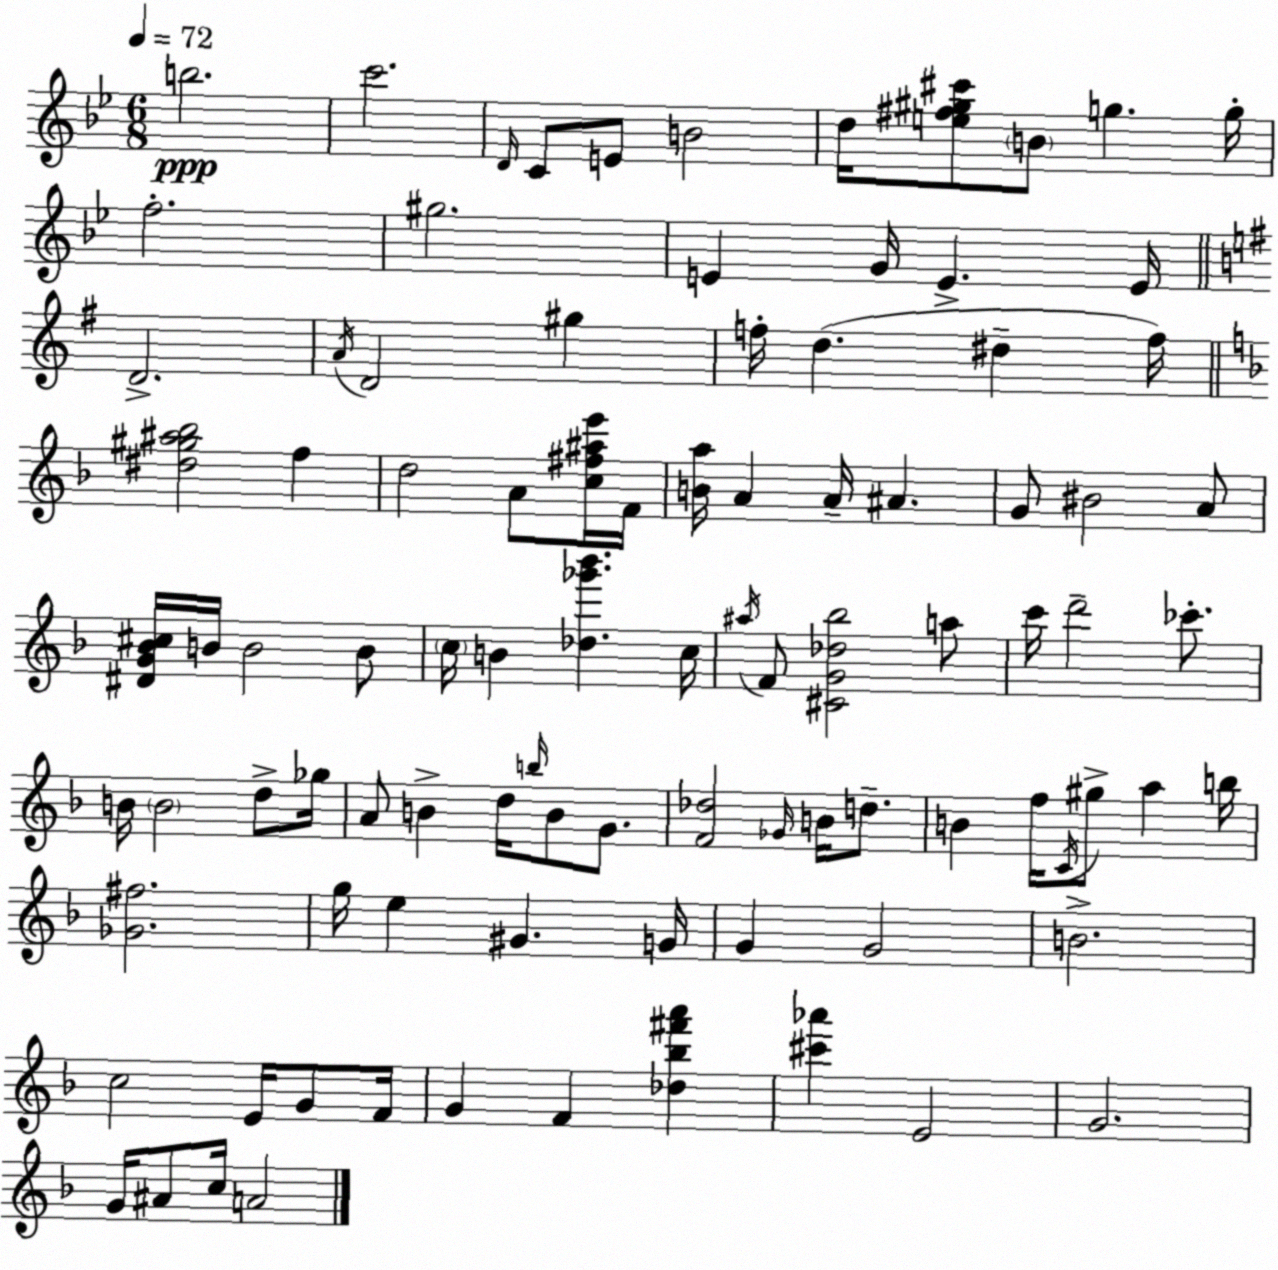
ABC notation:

X:1
T:
M:6/8
L:1/8
Q:1/4=72
K:Gm
!ppp!=b6 | c'6 | {D/2} C =E =B4 | d/2 [=e^f^g^c'] =B =g3 .=g/2 |
.f6 | ^g6 | =E2 G/2 !accent!=E3 =E/2 ||
K:Em
!accent!D6 | {/A/2} D4 ^g2 | .=f/2 (d3 !tenuto!^d2 =f/2) ||
K:F
[^d^g^ab]4 f2 | d4 A [c^f^ae']/2 =F/2 | [=Ba]/2 A2 !tenuto!A/2 ^A3 | G ^B4 A |
[^DGB^c]/2 =B/2 =B4 =B | c/2 =B2 [_d_g'_b']3 c/2 | {/^a/2} F [^CG_db]4 =a | c'/2 !tenuto!d'4 ._c'3/2 |
=B/2 =B4 !accent!d _g/2 | A !accent!=B2 d/2 {=b/2} =B G3/2 | [F_d]4 {_G/2} =B/2 !tenuto!=d3/2 | =B2 f/2 {/C/2} !accent!^g a2 =b/2 |
[_G^f]6 | g/2 e2 ^G3 =G/2 | G2 G4 | !accent!=B6 |
c4 E/2 G F/2 | G2 F2 [_db^f'a']2 | [^c'_a']2 E4 | G6 |
G/2 ^A c/2 =A4 |]